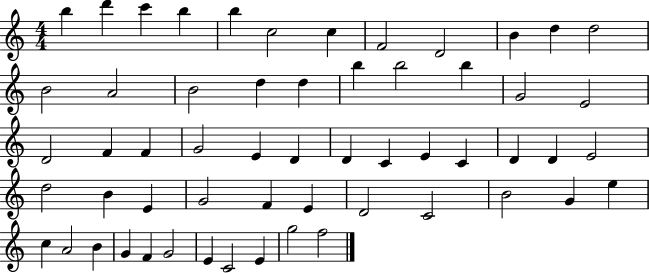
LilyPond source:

{
  \clef treble
  \numericTimeSignature
  \time 4/4
  \key c \major
  b''4 d'''4 c'''4 b''4 | b''4 c''2 c''4 | f'2 d'2 | b'4 d''4 d''2 | \break b'2 a'2 | b'2 d''4 d''4 | b''4 b''2 b''4 | g'2 e'2 | \break d'2 f'4 f'4 | g'2 e'4 d'4 | d'4 c'4 e'4 c'4 | d'4 d'4 e'2 | \break d''2 b'4 e'4 | g'2 f'4 e'4 | d'2 c'2 | b'2 g'4 e''4 | \break c''4 a'2 b'4 | g'4 f'4 g'2 | e'4 c'2 e'4 | g''2 f''2 | \break \bar "|."
}